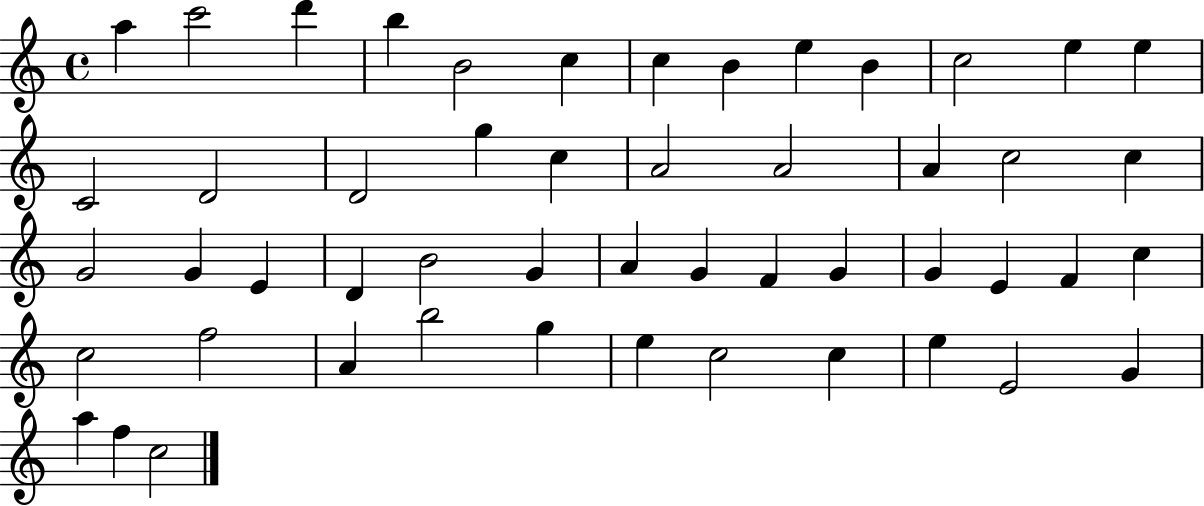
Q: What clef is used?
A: treble